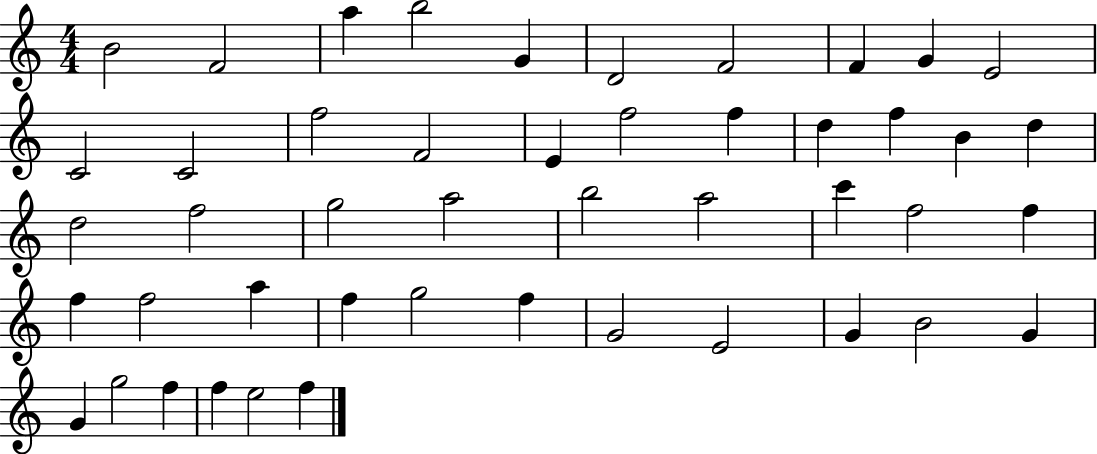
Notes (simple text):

B4/h F4/h A5/q B5/h G4/q D4/h F4/h F4/q G4/q E4/h C4/h C4/h F5/h F4/h E4/q F5/h F5/q D5/q F5/q B4/q D5/q D5/h F5/h G5/h A5/h B5/h A5/h C6/q F5/h F5/q F5/q F5/h A5/q F5/q G5/h F5/q G4/h E4/h G4/q B4/h G4/q G4/q G5/h F5/q F5/q E5/h F5/q